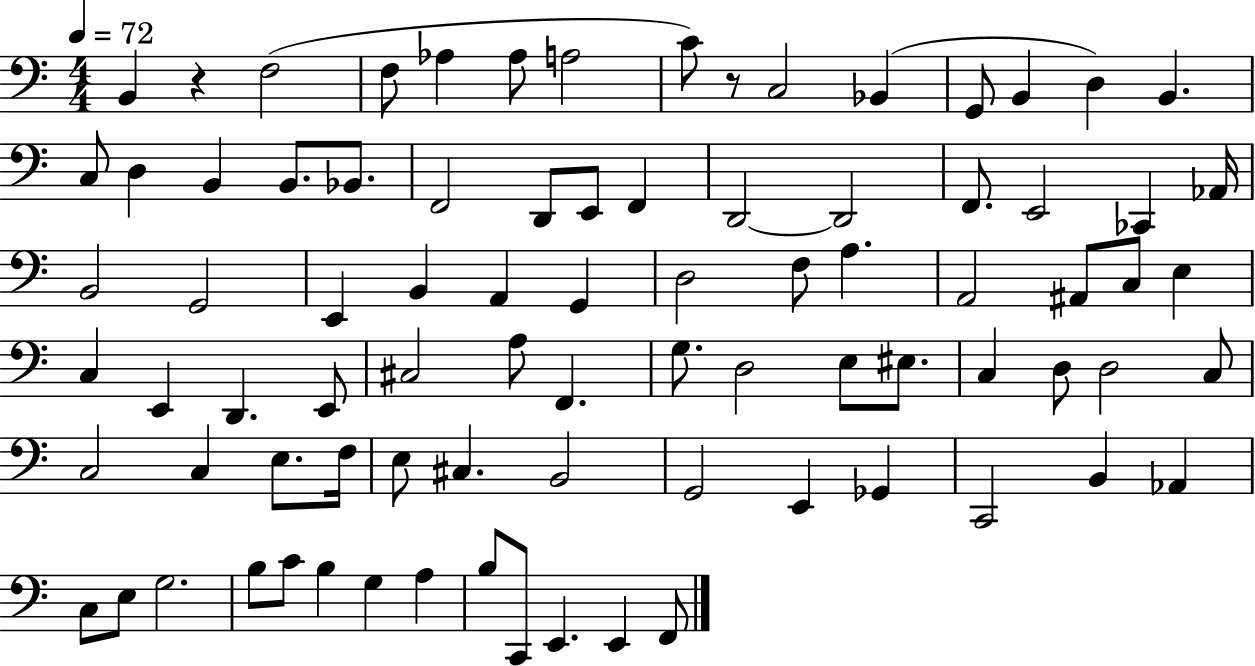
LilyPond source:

{
  \clef bass
  \numericTimeSignature
  \time 4/4
  \key c \major
  \tempo 4 = 72
  b,4 r4 f2( | f8 aes4 aes8 a2 | c'8) r8 c2 bes,4( | g,8 b,4 d4) b,4. | \break c8 d4 b,4 b,8. bes,8. | f,2 d,8 e,8 f,4 | d,2~ d,2 | f,8. e,2 ces,4 aes,16 | \break b,2 g,2 | e,4 b,4 a,4 g,4 | d2 f8 a4. | a,2 ais,8 c8 e4 | \break c4 e,4 d,4. e,8 | cis2 a8 f,4. | g8. d2 e8 eis8. | c4 d8 d2 c8 | \break c2 c4 e8. f16 | e8 cis4. b,2 | g,2 e,4 ges,4 | c,2 b,4 aes,4 | \break c8 e8 g2. | b8 c'8 b4 g4 a4 | b8 c,8 e,4. e,4 f,8 | \bar "|."
}